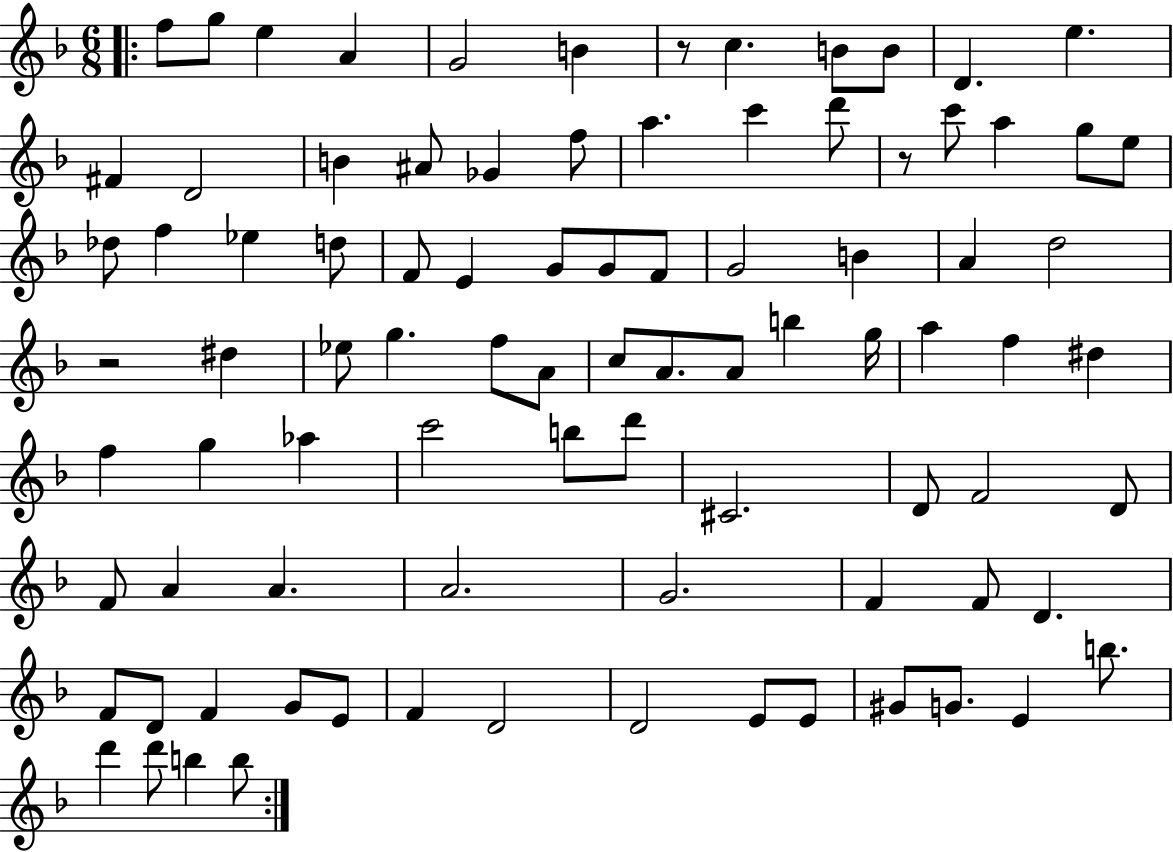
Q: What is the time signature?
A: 6/8